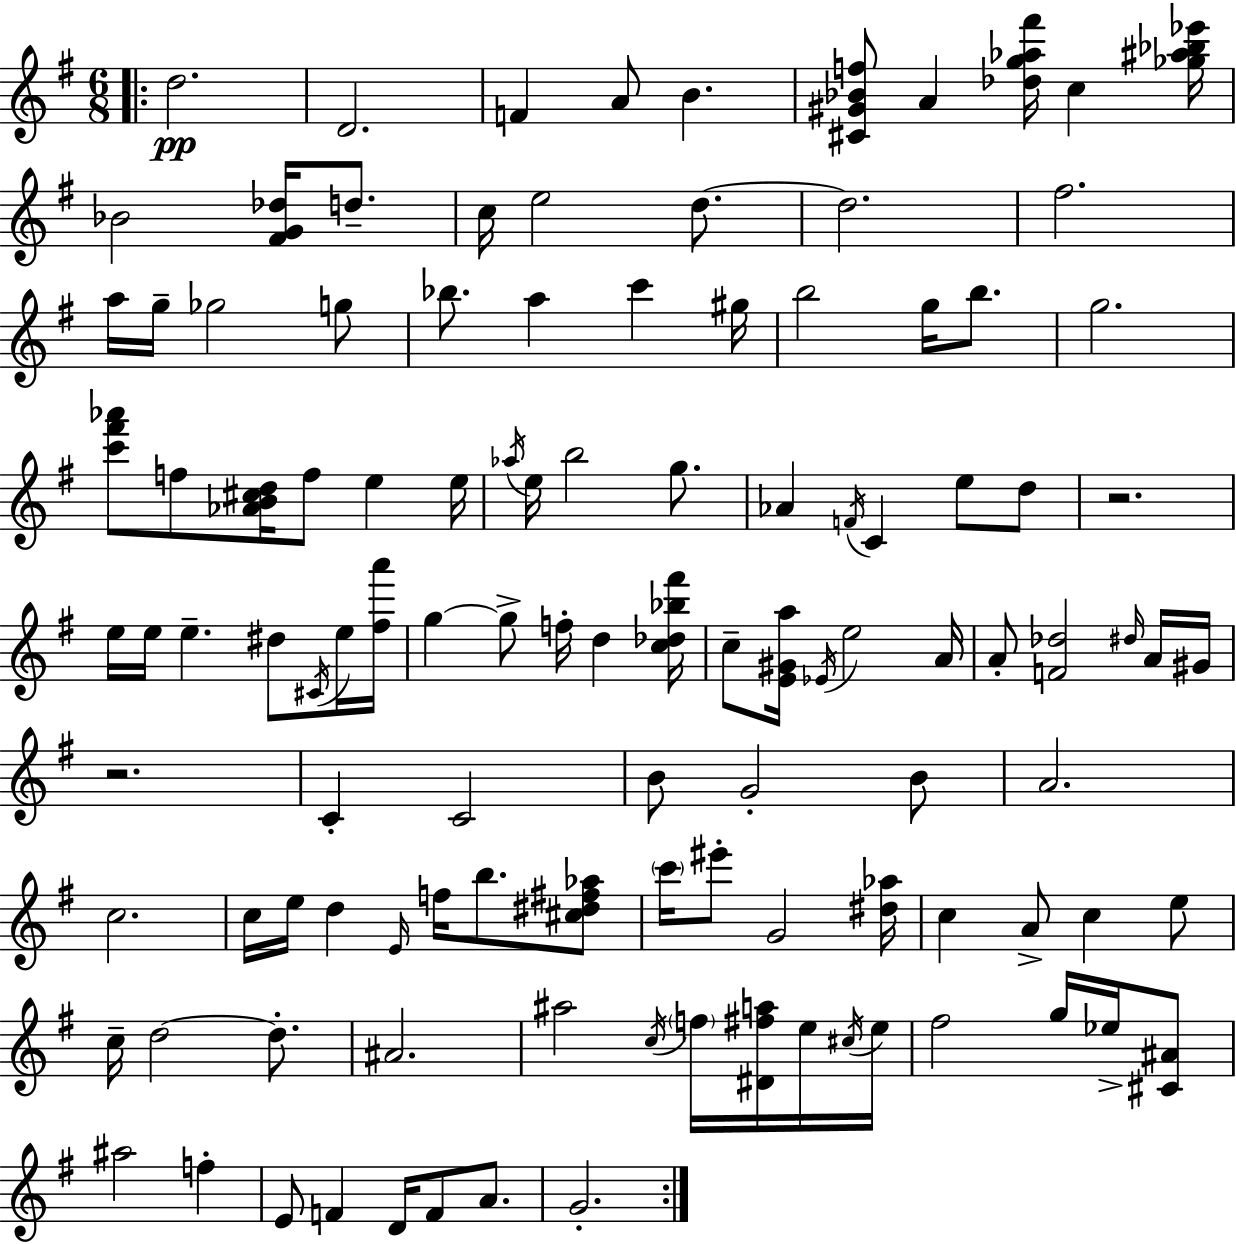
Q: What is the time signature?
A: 6/8